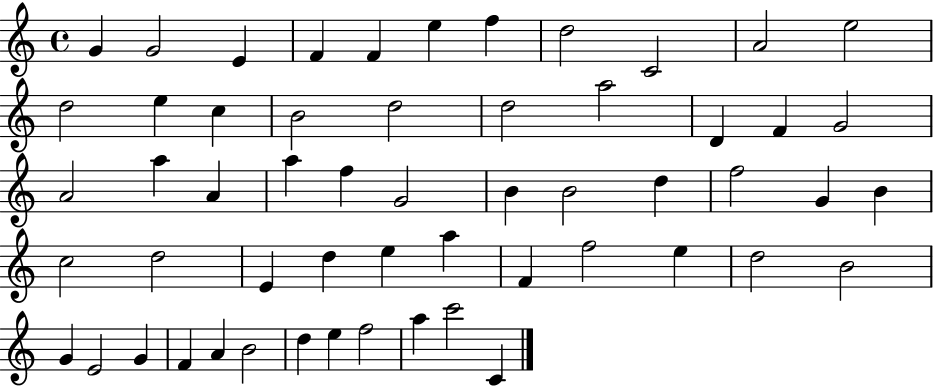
X:1
T:
M:C
L:1/8
K:C
G2 G4 E2 | F2 F2 e2 f2 | d4 C4 | A4 e4 |
d4 e2 c2 | B4 d4 | d4 a4 | D2 F2 G4 |
A4 a2 A2 | a2 f2 G4 | B2 B4 d2 | f4 G2 B2 |
c4 d4 | E2 d2 e2 a2 | F2 f4 e2 | d4 B4 |
G2 E4 G2 | F2 A2 B4 | d2 e2 f4 | a2 c'4 C2 |]